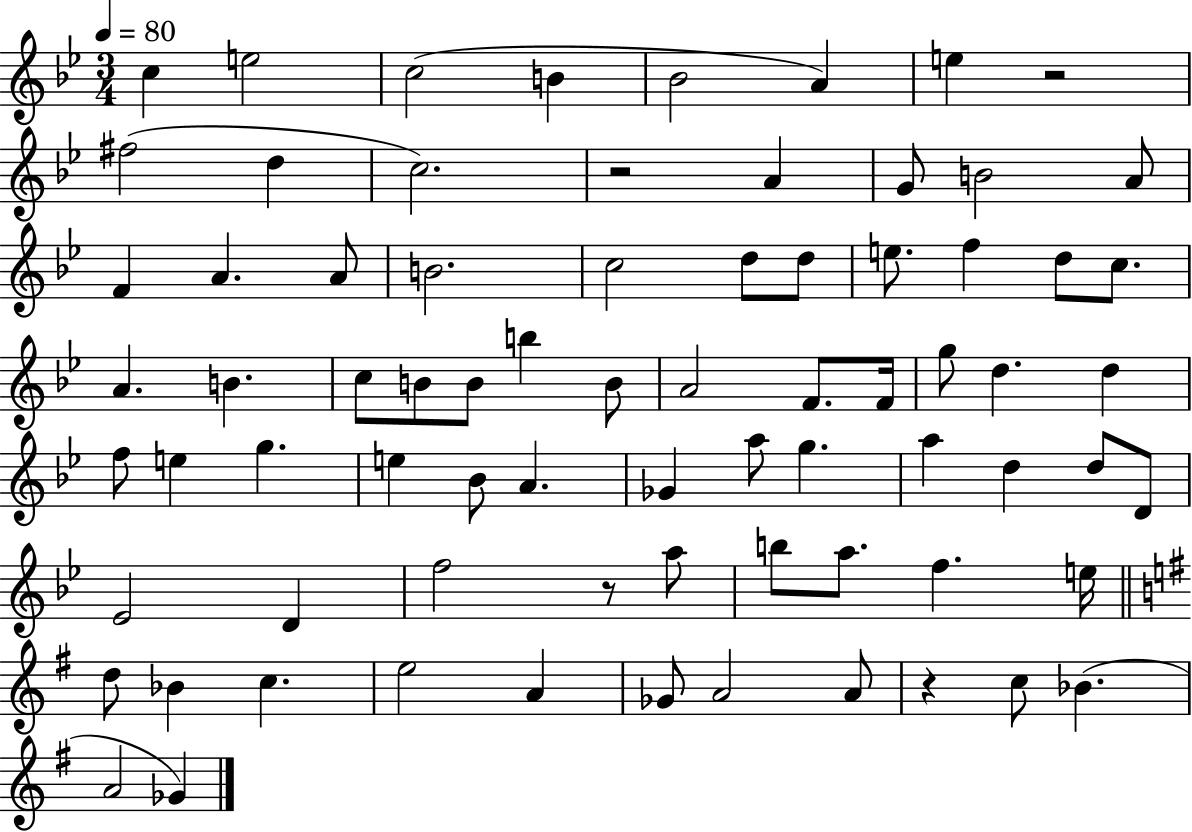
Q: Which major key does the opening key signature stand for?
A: Bb major